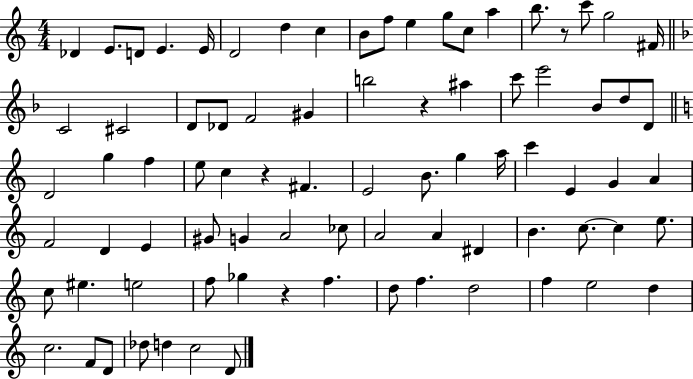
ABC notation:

X:1
T:
M:4/4
L:1/8
K:C
_D2 E3/2 =D E3 E/2 | D4 d2 c2 | B f e2 g c a2 | b3/2 z c' g4 ^F/2 ||
K:F
C4 ^C4 | D _D F4 ^G2 | =b4 z2 ^a2 | c' e'4 B d D ||
K:C
D4 g2 f2 | e c2 z2 ^F3 | E4 B3/2 g2 a/2 | c'2 E2 G2 A2 |
F4 D2 E2 | ^G =G2 A4 _c | A4 A2 ^D2 | B3 c3/2- c2 e3/2 |
c ^e3 =e4 | f _g2 z2 f3 | d f3 d4 | f2 e4 d2 |
c6 F D | _d =d2 c4 =D |]